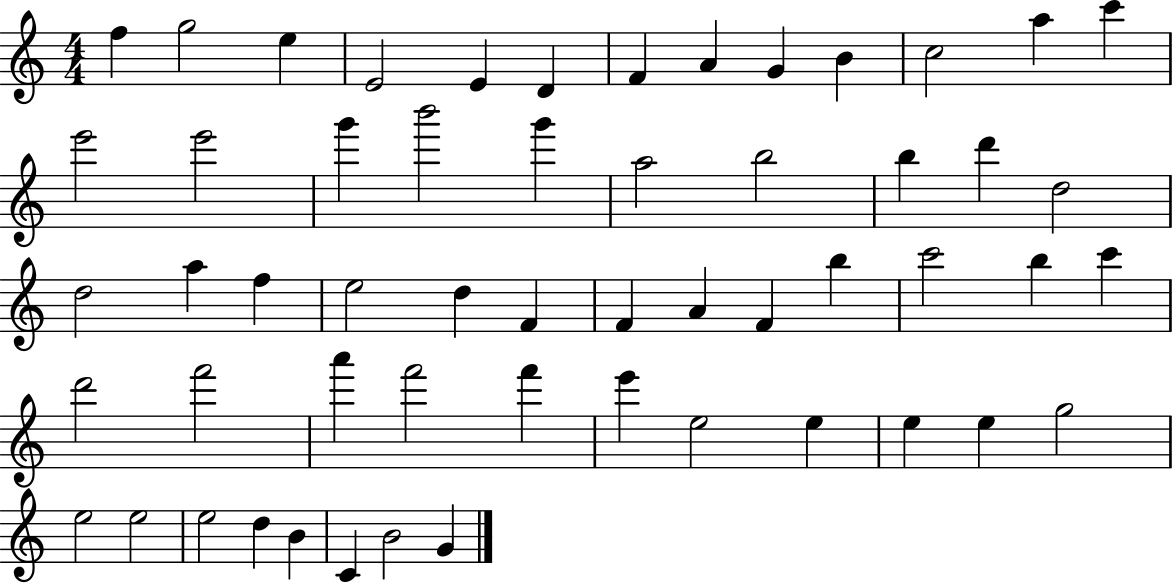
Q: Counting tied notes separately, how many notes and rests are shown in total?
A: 55